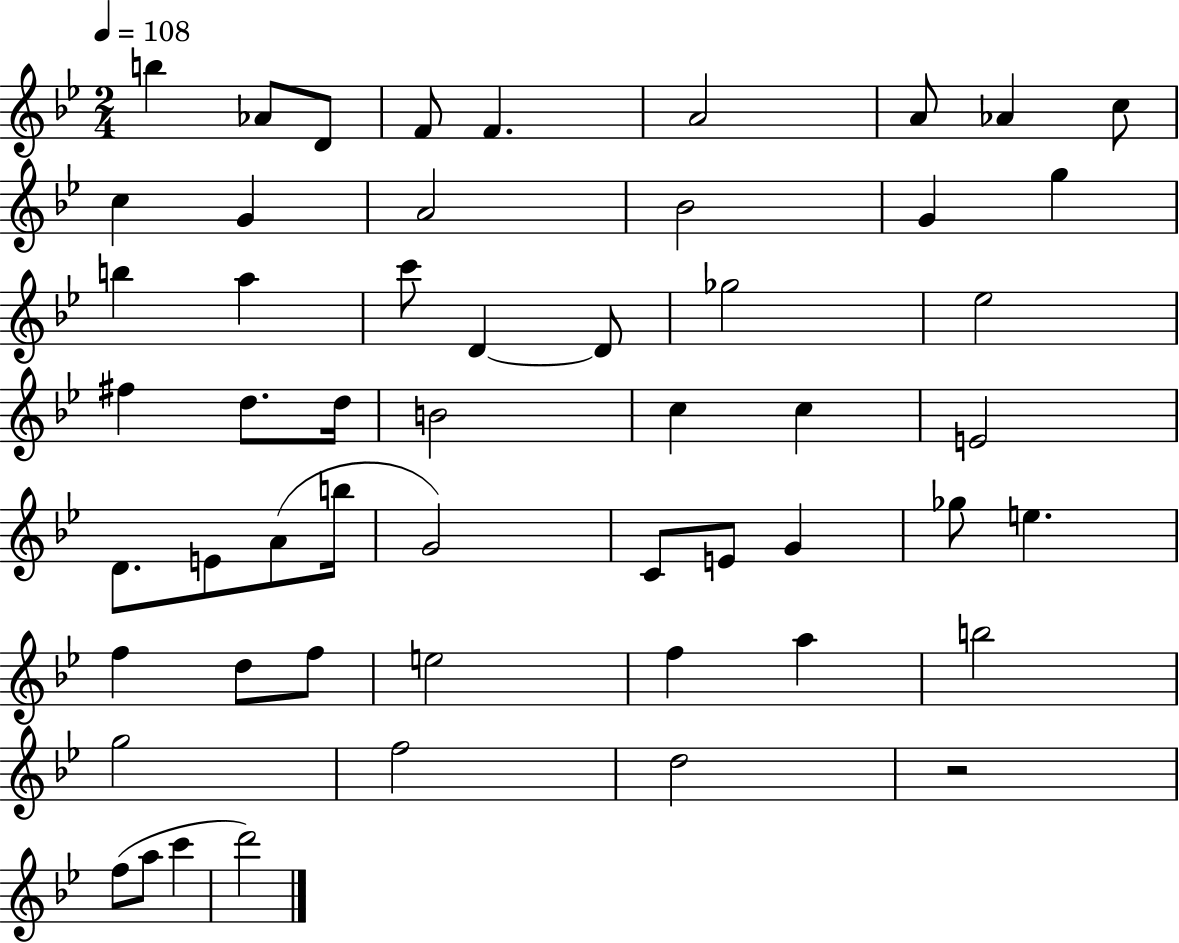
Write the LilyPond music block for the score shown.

{
  \clef treble
  \numericTimeSignature
  \time 2/4
  \key bes \major
  \tempo 4 = 108
  b''4 aes'8 d'8 | f'8 f'4. | a'2 | a'8 aes'4 c''8 | \break c''4 g'4 | a'2 | bes'2 | g'4 g''4 | \break b''4 a''4 | c'''8 d'4~ d'8 | ges''2 | ees''2 | \break fis''4 d''8. d''16 | b'2 | c''4 c''4 | e'2 | \break d'8. e'8 a'8( b''16 | g'2) | c'8 e'8 g'4 | ges''8 e''4. | \break f''4 d''8 f''8 | e''2 | f''4 a''4 | b''2 | \break g''2 | f''2 | d''2 | r2 | \break f''8( a''8 c'''4 | d'''2) | \bar "|."
}